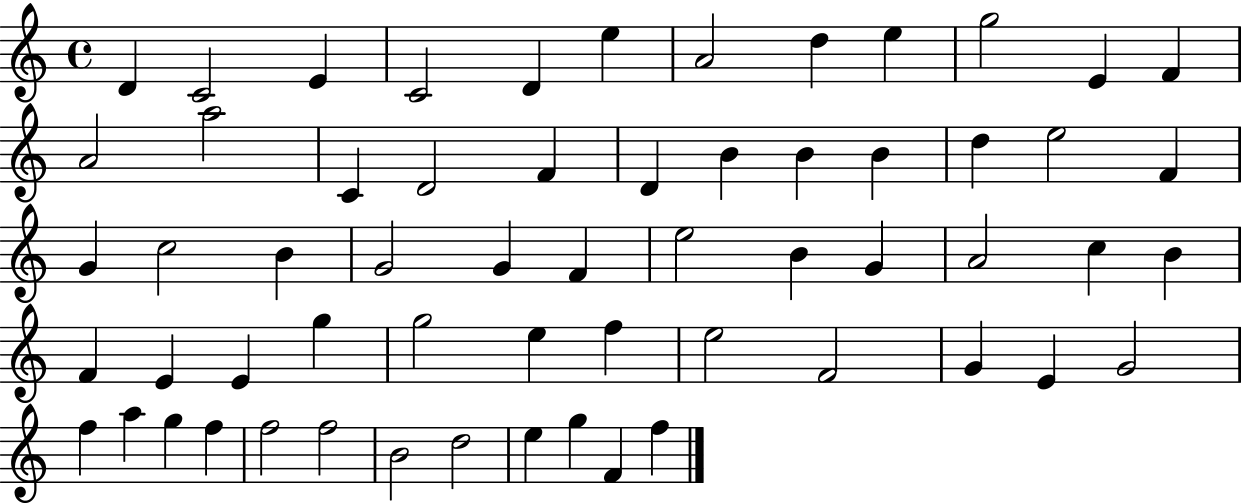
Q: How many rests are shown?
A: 0